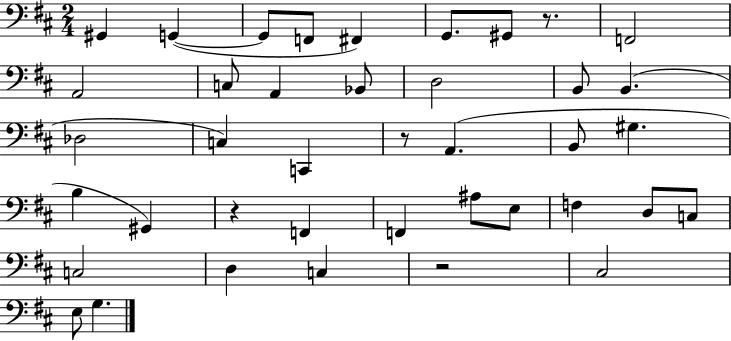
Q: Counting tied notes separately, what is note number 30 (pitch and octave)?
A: C3